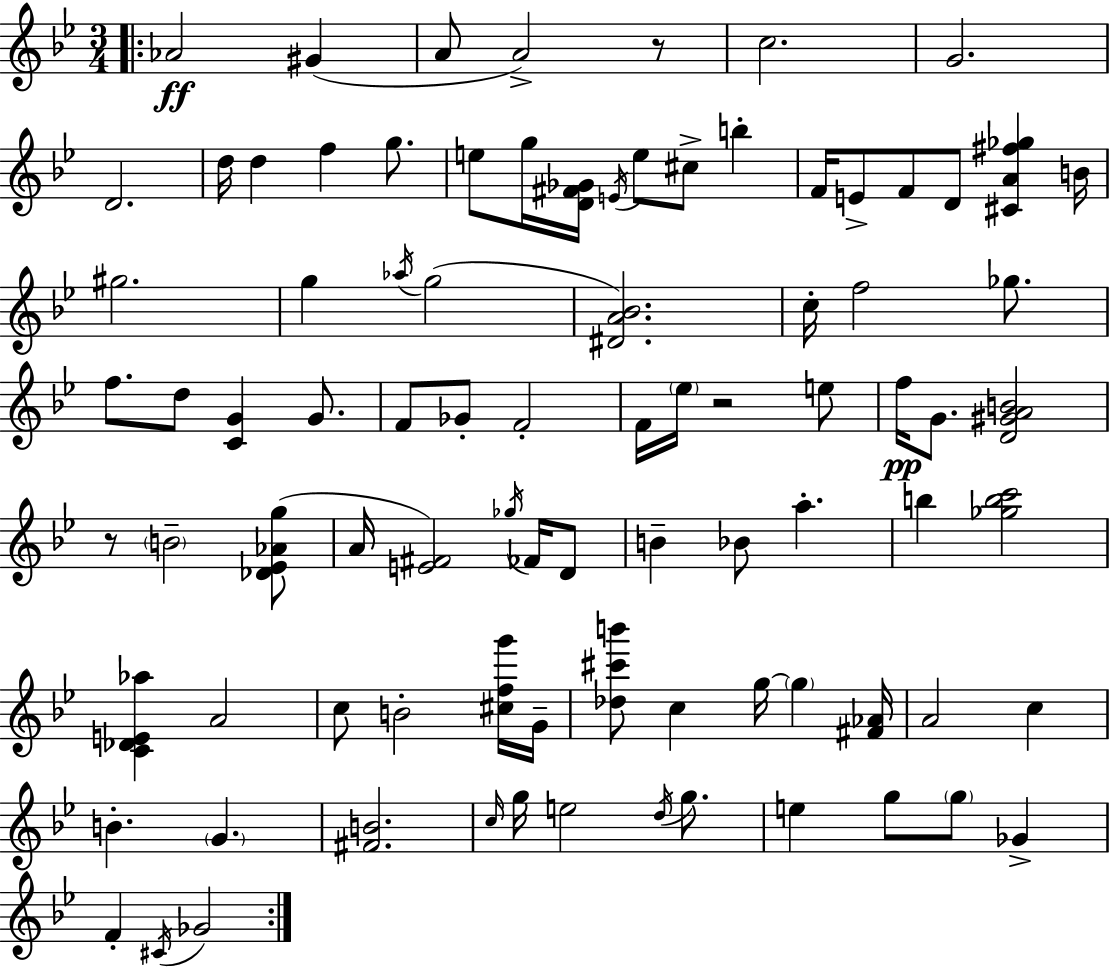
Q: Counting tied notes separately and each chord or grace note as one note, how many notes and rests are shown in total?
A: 88